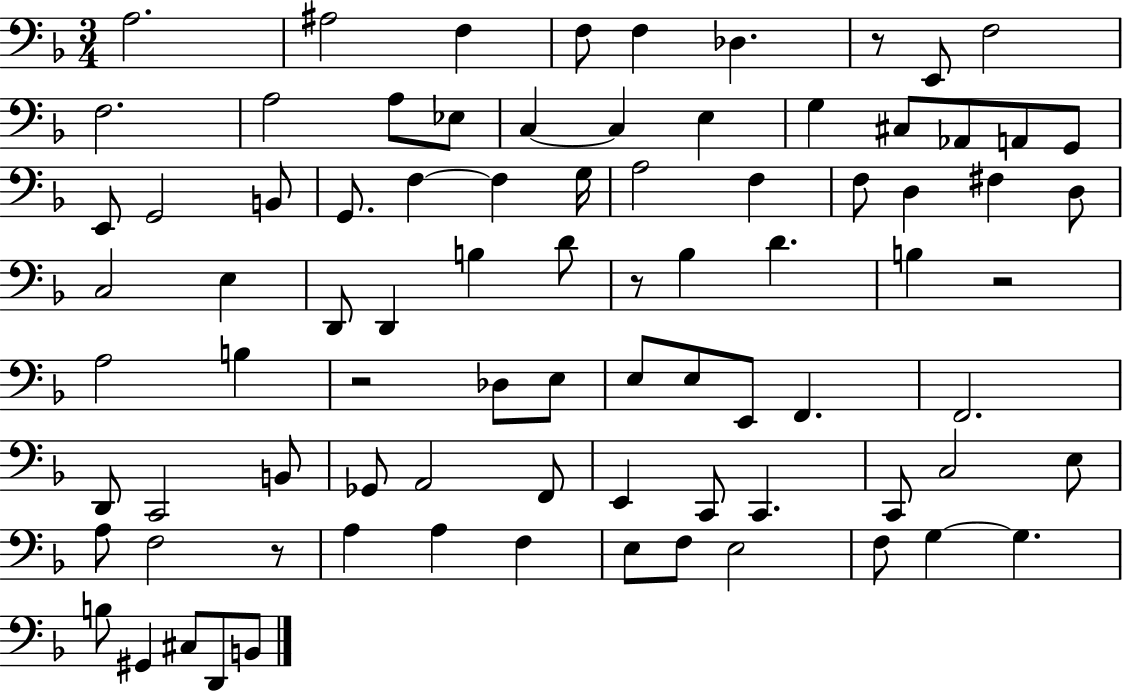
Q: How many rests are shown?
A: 5